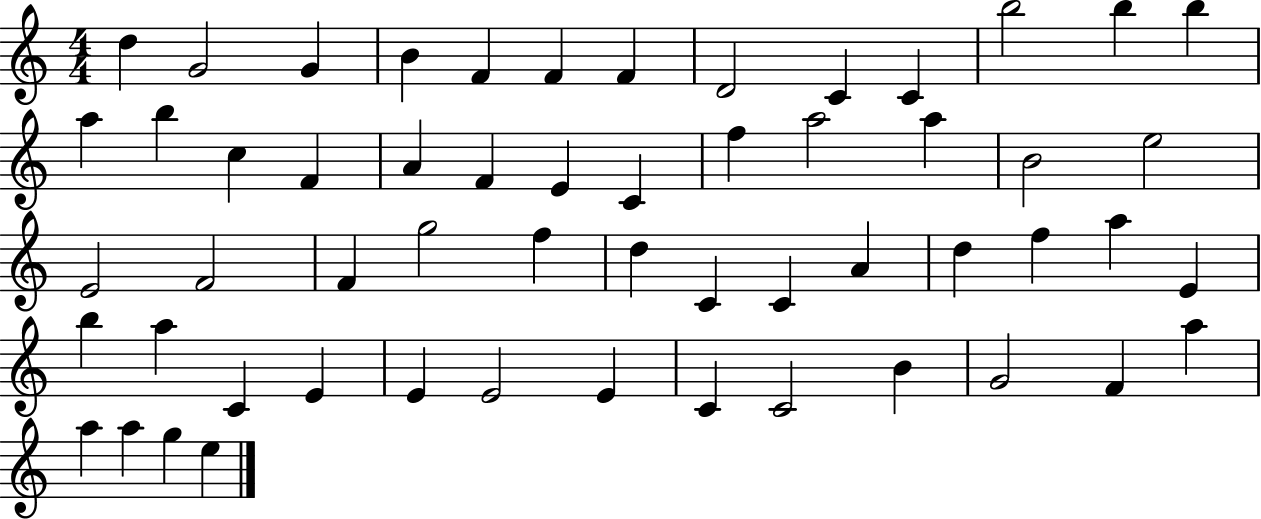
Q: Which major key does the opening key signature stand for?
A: C major